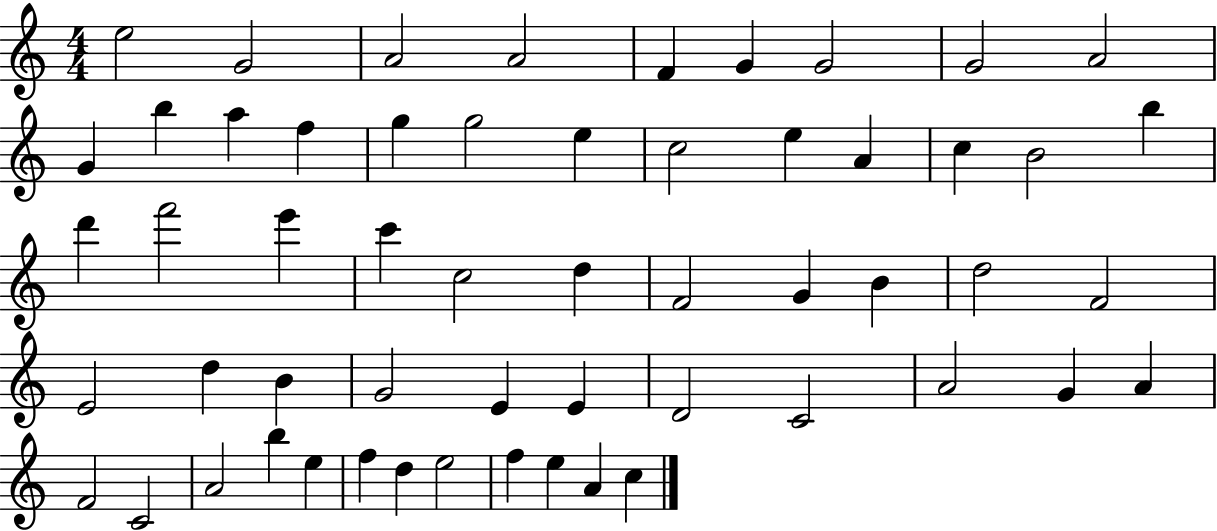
E5/h G4/h A4/h A4/h F4/q G4/q G4/h G4/h A4/h G4/q B5/q A5/q F5/q G5/q G5/h E5/q C5/h E5/q A4/q C5/q B4/h B5/q D6/q F6/h E6/q C6/q C5/h D5/q F4/h G4/q B4/q D5/h F4/h E4/h D5/q B4/q G4/h E4/q E4/q D4/h C4/h A4/h G4/q A4/q F4/h C4/h A4/h B5/q E5/q F5/q D5/q E5/h F5/q E5/q A4/q C5/q